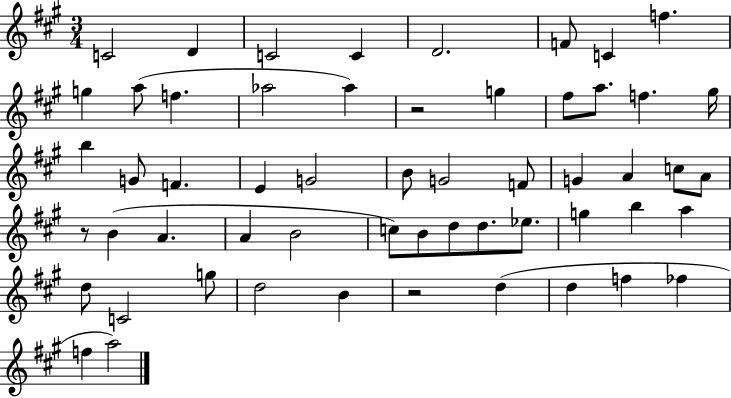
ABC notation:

X:1
T:
M:3/4
L:1/8
K:A
=C4 D2 | =C4 =C2 | D6 | =F =C2 =f3 |
=g2 (a =f3 | _a4 _a2) | z4 =g2 | f a3/2 =f3 g/2 |
b2 =G =F3 | E2 =G4 | B =G4 =F | =G2 A2 =c A |
z (B2 A3 | A2 B4 | =c) B d d3/2 _e3/2 | =g2 b2 a2 |
d =C4 =g | d4 B2 | z4 (d2 | d2 =f2 _f2 |
=f2 a4) |]